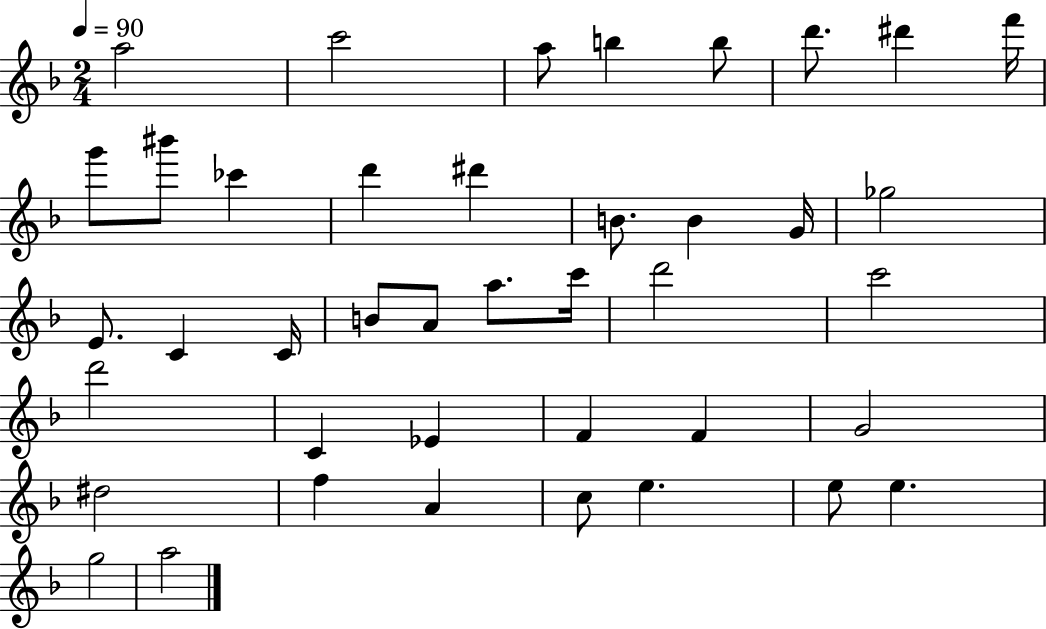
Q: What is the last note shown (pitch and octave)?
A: A5